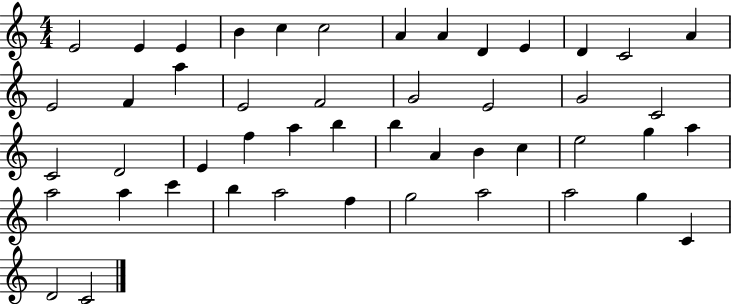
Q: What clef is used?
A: treble